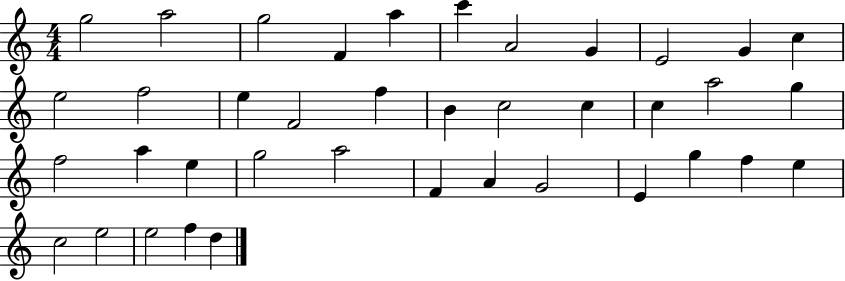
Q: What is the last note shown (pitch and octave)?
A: D5